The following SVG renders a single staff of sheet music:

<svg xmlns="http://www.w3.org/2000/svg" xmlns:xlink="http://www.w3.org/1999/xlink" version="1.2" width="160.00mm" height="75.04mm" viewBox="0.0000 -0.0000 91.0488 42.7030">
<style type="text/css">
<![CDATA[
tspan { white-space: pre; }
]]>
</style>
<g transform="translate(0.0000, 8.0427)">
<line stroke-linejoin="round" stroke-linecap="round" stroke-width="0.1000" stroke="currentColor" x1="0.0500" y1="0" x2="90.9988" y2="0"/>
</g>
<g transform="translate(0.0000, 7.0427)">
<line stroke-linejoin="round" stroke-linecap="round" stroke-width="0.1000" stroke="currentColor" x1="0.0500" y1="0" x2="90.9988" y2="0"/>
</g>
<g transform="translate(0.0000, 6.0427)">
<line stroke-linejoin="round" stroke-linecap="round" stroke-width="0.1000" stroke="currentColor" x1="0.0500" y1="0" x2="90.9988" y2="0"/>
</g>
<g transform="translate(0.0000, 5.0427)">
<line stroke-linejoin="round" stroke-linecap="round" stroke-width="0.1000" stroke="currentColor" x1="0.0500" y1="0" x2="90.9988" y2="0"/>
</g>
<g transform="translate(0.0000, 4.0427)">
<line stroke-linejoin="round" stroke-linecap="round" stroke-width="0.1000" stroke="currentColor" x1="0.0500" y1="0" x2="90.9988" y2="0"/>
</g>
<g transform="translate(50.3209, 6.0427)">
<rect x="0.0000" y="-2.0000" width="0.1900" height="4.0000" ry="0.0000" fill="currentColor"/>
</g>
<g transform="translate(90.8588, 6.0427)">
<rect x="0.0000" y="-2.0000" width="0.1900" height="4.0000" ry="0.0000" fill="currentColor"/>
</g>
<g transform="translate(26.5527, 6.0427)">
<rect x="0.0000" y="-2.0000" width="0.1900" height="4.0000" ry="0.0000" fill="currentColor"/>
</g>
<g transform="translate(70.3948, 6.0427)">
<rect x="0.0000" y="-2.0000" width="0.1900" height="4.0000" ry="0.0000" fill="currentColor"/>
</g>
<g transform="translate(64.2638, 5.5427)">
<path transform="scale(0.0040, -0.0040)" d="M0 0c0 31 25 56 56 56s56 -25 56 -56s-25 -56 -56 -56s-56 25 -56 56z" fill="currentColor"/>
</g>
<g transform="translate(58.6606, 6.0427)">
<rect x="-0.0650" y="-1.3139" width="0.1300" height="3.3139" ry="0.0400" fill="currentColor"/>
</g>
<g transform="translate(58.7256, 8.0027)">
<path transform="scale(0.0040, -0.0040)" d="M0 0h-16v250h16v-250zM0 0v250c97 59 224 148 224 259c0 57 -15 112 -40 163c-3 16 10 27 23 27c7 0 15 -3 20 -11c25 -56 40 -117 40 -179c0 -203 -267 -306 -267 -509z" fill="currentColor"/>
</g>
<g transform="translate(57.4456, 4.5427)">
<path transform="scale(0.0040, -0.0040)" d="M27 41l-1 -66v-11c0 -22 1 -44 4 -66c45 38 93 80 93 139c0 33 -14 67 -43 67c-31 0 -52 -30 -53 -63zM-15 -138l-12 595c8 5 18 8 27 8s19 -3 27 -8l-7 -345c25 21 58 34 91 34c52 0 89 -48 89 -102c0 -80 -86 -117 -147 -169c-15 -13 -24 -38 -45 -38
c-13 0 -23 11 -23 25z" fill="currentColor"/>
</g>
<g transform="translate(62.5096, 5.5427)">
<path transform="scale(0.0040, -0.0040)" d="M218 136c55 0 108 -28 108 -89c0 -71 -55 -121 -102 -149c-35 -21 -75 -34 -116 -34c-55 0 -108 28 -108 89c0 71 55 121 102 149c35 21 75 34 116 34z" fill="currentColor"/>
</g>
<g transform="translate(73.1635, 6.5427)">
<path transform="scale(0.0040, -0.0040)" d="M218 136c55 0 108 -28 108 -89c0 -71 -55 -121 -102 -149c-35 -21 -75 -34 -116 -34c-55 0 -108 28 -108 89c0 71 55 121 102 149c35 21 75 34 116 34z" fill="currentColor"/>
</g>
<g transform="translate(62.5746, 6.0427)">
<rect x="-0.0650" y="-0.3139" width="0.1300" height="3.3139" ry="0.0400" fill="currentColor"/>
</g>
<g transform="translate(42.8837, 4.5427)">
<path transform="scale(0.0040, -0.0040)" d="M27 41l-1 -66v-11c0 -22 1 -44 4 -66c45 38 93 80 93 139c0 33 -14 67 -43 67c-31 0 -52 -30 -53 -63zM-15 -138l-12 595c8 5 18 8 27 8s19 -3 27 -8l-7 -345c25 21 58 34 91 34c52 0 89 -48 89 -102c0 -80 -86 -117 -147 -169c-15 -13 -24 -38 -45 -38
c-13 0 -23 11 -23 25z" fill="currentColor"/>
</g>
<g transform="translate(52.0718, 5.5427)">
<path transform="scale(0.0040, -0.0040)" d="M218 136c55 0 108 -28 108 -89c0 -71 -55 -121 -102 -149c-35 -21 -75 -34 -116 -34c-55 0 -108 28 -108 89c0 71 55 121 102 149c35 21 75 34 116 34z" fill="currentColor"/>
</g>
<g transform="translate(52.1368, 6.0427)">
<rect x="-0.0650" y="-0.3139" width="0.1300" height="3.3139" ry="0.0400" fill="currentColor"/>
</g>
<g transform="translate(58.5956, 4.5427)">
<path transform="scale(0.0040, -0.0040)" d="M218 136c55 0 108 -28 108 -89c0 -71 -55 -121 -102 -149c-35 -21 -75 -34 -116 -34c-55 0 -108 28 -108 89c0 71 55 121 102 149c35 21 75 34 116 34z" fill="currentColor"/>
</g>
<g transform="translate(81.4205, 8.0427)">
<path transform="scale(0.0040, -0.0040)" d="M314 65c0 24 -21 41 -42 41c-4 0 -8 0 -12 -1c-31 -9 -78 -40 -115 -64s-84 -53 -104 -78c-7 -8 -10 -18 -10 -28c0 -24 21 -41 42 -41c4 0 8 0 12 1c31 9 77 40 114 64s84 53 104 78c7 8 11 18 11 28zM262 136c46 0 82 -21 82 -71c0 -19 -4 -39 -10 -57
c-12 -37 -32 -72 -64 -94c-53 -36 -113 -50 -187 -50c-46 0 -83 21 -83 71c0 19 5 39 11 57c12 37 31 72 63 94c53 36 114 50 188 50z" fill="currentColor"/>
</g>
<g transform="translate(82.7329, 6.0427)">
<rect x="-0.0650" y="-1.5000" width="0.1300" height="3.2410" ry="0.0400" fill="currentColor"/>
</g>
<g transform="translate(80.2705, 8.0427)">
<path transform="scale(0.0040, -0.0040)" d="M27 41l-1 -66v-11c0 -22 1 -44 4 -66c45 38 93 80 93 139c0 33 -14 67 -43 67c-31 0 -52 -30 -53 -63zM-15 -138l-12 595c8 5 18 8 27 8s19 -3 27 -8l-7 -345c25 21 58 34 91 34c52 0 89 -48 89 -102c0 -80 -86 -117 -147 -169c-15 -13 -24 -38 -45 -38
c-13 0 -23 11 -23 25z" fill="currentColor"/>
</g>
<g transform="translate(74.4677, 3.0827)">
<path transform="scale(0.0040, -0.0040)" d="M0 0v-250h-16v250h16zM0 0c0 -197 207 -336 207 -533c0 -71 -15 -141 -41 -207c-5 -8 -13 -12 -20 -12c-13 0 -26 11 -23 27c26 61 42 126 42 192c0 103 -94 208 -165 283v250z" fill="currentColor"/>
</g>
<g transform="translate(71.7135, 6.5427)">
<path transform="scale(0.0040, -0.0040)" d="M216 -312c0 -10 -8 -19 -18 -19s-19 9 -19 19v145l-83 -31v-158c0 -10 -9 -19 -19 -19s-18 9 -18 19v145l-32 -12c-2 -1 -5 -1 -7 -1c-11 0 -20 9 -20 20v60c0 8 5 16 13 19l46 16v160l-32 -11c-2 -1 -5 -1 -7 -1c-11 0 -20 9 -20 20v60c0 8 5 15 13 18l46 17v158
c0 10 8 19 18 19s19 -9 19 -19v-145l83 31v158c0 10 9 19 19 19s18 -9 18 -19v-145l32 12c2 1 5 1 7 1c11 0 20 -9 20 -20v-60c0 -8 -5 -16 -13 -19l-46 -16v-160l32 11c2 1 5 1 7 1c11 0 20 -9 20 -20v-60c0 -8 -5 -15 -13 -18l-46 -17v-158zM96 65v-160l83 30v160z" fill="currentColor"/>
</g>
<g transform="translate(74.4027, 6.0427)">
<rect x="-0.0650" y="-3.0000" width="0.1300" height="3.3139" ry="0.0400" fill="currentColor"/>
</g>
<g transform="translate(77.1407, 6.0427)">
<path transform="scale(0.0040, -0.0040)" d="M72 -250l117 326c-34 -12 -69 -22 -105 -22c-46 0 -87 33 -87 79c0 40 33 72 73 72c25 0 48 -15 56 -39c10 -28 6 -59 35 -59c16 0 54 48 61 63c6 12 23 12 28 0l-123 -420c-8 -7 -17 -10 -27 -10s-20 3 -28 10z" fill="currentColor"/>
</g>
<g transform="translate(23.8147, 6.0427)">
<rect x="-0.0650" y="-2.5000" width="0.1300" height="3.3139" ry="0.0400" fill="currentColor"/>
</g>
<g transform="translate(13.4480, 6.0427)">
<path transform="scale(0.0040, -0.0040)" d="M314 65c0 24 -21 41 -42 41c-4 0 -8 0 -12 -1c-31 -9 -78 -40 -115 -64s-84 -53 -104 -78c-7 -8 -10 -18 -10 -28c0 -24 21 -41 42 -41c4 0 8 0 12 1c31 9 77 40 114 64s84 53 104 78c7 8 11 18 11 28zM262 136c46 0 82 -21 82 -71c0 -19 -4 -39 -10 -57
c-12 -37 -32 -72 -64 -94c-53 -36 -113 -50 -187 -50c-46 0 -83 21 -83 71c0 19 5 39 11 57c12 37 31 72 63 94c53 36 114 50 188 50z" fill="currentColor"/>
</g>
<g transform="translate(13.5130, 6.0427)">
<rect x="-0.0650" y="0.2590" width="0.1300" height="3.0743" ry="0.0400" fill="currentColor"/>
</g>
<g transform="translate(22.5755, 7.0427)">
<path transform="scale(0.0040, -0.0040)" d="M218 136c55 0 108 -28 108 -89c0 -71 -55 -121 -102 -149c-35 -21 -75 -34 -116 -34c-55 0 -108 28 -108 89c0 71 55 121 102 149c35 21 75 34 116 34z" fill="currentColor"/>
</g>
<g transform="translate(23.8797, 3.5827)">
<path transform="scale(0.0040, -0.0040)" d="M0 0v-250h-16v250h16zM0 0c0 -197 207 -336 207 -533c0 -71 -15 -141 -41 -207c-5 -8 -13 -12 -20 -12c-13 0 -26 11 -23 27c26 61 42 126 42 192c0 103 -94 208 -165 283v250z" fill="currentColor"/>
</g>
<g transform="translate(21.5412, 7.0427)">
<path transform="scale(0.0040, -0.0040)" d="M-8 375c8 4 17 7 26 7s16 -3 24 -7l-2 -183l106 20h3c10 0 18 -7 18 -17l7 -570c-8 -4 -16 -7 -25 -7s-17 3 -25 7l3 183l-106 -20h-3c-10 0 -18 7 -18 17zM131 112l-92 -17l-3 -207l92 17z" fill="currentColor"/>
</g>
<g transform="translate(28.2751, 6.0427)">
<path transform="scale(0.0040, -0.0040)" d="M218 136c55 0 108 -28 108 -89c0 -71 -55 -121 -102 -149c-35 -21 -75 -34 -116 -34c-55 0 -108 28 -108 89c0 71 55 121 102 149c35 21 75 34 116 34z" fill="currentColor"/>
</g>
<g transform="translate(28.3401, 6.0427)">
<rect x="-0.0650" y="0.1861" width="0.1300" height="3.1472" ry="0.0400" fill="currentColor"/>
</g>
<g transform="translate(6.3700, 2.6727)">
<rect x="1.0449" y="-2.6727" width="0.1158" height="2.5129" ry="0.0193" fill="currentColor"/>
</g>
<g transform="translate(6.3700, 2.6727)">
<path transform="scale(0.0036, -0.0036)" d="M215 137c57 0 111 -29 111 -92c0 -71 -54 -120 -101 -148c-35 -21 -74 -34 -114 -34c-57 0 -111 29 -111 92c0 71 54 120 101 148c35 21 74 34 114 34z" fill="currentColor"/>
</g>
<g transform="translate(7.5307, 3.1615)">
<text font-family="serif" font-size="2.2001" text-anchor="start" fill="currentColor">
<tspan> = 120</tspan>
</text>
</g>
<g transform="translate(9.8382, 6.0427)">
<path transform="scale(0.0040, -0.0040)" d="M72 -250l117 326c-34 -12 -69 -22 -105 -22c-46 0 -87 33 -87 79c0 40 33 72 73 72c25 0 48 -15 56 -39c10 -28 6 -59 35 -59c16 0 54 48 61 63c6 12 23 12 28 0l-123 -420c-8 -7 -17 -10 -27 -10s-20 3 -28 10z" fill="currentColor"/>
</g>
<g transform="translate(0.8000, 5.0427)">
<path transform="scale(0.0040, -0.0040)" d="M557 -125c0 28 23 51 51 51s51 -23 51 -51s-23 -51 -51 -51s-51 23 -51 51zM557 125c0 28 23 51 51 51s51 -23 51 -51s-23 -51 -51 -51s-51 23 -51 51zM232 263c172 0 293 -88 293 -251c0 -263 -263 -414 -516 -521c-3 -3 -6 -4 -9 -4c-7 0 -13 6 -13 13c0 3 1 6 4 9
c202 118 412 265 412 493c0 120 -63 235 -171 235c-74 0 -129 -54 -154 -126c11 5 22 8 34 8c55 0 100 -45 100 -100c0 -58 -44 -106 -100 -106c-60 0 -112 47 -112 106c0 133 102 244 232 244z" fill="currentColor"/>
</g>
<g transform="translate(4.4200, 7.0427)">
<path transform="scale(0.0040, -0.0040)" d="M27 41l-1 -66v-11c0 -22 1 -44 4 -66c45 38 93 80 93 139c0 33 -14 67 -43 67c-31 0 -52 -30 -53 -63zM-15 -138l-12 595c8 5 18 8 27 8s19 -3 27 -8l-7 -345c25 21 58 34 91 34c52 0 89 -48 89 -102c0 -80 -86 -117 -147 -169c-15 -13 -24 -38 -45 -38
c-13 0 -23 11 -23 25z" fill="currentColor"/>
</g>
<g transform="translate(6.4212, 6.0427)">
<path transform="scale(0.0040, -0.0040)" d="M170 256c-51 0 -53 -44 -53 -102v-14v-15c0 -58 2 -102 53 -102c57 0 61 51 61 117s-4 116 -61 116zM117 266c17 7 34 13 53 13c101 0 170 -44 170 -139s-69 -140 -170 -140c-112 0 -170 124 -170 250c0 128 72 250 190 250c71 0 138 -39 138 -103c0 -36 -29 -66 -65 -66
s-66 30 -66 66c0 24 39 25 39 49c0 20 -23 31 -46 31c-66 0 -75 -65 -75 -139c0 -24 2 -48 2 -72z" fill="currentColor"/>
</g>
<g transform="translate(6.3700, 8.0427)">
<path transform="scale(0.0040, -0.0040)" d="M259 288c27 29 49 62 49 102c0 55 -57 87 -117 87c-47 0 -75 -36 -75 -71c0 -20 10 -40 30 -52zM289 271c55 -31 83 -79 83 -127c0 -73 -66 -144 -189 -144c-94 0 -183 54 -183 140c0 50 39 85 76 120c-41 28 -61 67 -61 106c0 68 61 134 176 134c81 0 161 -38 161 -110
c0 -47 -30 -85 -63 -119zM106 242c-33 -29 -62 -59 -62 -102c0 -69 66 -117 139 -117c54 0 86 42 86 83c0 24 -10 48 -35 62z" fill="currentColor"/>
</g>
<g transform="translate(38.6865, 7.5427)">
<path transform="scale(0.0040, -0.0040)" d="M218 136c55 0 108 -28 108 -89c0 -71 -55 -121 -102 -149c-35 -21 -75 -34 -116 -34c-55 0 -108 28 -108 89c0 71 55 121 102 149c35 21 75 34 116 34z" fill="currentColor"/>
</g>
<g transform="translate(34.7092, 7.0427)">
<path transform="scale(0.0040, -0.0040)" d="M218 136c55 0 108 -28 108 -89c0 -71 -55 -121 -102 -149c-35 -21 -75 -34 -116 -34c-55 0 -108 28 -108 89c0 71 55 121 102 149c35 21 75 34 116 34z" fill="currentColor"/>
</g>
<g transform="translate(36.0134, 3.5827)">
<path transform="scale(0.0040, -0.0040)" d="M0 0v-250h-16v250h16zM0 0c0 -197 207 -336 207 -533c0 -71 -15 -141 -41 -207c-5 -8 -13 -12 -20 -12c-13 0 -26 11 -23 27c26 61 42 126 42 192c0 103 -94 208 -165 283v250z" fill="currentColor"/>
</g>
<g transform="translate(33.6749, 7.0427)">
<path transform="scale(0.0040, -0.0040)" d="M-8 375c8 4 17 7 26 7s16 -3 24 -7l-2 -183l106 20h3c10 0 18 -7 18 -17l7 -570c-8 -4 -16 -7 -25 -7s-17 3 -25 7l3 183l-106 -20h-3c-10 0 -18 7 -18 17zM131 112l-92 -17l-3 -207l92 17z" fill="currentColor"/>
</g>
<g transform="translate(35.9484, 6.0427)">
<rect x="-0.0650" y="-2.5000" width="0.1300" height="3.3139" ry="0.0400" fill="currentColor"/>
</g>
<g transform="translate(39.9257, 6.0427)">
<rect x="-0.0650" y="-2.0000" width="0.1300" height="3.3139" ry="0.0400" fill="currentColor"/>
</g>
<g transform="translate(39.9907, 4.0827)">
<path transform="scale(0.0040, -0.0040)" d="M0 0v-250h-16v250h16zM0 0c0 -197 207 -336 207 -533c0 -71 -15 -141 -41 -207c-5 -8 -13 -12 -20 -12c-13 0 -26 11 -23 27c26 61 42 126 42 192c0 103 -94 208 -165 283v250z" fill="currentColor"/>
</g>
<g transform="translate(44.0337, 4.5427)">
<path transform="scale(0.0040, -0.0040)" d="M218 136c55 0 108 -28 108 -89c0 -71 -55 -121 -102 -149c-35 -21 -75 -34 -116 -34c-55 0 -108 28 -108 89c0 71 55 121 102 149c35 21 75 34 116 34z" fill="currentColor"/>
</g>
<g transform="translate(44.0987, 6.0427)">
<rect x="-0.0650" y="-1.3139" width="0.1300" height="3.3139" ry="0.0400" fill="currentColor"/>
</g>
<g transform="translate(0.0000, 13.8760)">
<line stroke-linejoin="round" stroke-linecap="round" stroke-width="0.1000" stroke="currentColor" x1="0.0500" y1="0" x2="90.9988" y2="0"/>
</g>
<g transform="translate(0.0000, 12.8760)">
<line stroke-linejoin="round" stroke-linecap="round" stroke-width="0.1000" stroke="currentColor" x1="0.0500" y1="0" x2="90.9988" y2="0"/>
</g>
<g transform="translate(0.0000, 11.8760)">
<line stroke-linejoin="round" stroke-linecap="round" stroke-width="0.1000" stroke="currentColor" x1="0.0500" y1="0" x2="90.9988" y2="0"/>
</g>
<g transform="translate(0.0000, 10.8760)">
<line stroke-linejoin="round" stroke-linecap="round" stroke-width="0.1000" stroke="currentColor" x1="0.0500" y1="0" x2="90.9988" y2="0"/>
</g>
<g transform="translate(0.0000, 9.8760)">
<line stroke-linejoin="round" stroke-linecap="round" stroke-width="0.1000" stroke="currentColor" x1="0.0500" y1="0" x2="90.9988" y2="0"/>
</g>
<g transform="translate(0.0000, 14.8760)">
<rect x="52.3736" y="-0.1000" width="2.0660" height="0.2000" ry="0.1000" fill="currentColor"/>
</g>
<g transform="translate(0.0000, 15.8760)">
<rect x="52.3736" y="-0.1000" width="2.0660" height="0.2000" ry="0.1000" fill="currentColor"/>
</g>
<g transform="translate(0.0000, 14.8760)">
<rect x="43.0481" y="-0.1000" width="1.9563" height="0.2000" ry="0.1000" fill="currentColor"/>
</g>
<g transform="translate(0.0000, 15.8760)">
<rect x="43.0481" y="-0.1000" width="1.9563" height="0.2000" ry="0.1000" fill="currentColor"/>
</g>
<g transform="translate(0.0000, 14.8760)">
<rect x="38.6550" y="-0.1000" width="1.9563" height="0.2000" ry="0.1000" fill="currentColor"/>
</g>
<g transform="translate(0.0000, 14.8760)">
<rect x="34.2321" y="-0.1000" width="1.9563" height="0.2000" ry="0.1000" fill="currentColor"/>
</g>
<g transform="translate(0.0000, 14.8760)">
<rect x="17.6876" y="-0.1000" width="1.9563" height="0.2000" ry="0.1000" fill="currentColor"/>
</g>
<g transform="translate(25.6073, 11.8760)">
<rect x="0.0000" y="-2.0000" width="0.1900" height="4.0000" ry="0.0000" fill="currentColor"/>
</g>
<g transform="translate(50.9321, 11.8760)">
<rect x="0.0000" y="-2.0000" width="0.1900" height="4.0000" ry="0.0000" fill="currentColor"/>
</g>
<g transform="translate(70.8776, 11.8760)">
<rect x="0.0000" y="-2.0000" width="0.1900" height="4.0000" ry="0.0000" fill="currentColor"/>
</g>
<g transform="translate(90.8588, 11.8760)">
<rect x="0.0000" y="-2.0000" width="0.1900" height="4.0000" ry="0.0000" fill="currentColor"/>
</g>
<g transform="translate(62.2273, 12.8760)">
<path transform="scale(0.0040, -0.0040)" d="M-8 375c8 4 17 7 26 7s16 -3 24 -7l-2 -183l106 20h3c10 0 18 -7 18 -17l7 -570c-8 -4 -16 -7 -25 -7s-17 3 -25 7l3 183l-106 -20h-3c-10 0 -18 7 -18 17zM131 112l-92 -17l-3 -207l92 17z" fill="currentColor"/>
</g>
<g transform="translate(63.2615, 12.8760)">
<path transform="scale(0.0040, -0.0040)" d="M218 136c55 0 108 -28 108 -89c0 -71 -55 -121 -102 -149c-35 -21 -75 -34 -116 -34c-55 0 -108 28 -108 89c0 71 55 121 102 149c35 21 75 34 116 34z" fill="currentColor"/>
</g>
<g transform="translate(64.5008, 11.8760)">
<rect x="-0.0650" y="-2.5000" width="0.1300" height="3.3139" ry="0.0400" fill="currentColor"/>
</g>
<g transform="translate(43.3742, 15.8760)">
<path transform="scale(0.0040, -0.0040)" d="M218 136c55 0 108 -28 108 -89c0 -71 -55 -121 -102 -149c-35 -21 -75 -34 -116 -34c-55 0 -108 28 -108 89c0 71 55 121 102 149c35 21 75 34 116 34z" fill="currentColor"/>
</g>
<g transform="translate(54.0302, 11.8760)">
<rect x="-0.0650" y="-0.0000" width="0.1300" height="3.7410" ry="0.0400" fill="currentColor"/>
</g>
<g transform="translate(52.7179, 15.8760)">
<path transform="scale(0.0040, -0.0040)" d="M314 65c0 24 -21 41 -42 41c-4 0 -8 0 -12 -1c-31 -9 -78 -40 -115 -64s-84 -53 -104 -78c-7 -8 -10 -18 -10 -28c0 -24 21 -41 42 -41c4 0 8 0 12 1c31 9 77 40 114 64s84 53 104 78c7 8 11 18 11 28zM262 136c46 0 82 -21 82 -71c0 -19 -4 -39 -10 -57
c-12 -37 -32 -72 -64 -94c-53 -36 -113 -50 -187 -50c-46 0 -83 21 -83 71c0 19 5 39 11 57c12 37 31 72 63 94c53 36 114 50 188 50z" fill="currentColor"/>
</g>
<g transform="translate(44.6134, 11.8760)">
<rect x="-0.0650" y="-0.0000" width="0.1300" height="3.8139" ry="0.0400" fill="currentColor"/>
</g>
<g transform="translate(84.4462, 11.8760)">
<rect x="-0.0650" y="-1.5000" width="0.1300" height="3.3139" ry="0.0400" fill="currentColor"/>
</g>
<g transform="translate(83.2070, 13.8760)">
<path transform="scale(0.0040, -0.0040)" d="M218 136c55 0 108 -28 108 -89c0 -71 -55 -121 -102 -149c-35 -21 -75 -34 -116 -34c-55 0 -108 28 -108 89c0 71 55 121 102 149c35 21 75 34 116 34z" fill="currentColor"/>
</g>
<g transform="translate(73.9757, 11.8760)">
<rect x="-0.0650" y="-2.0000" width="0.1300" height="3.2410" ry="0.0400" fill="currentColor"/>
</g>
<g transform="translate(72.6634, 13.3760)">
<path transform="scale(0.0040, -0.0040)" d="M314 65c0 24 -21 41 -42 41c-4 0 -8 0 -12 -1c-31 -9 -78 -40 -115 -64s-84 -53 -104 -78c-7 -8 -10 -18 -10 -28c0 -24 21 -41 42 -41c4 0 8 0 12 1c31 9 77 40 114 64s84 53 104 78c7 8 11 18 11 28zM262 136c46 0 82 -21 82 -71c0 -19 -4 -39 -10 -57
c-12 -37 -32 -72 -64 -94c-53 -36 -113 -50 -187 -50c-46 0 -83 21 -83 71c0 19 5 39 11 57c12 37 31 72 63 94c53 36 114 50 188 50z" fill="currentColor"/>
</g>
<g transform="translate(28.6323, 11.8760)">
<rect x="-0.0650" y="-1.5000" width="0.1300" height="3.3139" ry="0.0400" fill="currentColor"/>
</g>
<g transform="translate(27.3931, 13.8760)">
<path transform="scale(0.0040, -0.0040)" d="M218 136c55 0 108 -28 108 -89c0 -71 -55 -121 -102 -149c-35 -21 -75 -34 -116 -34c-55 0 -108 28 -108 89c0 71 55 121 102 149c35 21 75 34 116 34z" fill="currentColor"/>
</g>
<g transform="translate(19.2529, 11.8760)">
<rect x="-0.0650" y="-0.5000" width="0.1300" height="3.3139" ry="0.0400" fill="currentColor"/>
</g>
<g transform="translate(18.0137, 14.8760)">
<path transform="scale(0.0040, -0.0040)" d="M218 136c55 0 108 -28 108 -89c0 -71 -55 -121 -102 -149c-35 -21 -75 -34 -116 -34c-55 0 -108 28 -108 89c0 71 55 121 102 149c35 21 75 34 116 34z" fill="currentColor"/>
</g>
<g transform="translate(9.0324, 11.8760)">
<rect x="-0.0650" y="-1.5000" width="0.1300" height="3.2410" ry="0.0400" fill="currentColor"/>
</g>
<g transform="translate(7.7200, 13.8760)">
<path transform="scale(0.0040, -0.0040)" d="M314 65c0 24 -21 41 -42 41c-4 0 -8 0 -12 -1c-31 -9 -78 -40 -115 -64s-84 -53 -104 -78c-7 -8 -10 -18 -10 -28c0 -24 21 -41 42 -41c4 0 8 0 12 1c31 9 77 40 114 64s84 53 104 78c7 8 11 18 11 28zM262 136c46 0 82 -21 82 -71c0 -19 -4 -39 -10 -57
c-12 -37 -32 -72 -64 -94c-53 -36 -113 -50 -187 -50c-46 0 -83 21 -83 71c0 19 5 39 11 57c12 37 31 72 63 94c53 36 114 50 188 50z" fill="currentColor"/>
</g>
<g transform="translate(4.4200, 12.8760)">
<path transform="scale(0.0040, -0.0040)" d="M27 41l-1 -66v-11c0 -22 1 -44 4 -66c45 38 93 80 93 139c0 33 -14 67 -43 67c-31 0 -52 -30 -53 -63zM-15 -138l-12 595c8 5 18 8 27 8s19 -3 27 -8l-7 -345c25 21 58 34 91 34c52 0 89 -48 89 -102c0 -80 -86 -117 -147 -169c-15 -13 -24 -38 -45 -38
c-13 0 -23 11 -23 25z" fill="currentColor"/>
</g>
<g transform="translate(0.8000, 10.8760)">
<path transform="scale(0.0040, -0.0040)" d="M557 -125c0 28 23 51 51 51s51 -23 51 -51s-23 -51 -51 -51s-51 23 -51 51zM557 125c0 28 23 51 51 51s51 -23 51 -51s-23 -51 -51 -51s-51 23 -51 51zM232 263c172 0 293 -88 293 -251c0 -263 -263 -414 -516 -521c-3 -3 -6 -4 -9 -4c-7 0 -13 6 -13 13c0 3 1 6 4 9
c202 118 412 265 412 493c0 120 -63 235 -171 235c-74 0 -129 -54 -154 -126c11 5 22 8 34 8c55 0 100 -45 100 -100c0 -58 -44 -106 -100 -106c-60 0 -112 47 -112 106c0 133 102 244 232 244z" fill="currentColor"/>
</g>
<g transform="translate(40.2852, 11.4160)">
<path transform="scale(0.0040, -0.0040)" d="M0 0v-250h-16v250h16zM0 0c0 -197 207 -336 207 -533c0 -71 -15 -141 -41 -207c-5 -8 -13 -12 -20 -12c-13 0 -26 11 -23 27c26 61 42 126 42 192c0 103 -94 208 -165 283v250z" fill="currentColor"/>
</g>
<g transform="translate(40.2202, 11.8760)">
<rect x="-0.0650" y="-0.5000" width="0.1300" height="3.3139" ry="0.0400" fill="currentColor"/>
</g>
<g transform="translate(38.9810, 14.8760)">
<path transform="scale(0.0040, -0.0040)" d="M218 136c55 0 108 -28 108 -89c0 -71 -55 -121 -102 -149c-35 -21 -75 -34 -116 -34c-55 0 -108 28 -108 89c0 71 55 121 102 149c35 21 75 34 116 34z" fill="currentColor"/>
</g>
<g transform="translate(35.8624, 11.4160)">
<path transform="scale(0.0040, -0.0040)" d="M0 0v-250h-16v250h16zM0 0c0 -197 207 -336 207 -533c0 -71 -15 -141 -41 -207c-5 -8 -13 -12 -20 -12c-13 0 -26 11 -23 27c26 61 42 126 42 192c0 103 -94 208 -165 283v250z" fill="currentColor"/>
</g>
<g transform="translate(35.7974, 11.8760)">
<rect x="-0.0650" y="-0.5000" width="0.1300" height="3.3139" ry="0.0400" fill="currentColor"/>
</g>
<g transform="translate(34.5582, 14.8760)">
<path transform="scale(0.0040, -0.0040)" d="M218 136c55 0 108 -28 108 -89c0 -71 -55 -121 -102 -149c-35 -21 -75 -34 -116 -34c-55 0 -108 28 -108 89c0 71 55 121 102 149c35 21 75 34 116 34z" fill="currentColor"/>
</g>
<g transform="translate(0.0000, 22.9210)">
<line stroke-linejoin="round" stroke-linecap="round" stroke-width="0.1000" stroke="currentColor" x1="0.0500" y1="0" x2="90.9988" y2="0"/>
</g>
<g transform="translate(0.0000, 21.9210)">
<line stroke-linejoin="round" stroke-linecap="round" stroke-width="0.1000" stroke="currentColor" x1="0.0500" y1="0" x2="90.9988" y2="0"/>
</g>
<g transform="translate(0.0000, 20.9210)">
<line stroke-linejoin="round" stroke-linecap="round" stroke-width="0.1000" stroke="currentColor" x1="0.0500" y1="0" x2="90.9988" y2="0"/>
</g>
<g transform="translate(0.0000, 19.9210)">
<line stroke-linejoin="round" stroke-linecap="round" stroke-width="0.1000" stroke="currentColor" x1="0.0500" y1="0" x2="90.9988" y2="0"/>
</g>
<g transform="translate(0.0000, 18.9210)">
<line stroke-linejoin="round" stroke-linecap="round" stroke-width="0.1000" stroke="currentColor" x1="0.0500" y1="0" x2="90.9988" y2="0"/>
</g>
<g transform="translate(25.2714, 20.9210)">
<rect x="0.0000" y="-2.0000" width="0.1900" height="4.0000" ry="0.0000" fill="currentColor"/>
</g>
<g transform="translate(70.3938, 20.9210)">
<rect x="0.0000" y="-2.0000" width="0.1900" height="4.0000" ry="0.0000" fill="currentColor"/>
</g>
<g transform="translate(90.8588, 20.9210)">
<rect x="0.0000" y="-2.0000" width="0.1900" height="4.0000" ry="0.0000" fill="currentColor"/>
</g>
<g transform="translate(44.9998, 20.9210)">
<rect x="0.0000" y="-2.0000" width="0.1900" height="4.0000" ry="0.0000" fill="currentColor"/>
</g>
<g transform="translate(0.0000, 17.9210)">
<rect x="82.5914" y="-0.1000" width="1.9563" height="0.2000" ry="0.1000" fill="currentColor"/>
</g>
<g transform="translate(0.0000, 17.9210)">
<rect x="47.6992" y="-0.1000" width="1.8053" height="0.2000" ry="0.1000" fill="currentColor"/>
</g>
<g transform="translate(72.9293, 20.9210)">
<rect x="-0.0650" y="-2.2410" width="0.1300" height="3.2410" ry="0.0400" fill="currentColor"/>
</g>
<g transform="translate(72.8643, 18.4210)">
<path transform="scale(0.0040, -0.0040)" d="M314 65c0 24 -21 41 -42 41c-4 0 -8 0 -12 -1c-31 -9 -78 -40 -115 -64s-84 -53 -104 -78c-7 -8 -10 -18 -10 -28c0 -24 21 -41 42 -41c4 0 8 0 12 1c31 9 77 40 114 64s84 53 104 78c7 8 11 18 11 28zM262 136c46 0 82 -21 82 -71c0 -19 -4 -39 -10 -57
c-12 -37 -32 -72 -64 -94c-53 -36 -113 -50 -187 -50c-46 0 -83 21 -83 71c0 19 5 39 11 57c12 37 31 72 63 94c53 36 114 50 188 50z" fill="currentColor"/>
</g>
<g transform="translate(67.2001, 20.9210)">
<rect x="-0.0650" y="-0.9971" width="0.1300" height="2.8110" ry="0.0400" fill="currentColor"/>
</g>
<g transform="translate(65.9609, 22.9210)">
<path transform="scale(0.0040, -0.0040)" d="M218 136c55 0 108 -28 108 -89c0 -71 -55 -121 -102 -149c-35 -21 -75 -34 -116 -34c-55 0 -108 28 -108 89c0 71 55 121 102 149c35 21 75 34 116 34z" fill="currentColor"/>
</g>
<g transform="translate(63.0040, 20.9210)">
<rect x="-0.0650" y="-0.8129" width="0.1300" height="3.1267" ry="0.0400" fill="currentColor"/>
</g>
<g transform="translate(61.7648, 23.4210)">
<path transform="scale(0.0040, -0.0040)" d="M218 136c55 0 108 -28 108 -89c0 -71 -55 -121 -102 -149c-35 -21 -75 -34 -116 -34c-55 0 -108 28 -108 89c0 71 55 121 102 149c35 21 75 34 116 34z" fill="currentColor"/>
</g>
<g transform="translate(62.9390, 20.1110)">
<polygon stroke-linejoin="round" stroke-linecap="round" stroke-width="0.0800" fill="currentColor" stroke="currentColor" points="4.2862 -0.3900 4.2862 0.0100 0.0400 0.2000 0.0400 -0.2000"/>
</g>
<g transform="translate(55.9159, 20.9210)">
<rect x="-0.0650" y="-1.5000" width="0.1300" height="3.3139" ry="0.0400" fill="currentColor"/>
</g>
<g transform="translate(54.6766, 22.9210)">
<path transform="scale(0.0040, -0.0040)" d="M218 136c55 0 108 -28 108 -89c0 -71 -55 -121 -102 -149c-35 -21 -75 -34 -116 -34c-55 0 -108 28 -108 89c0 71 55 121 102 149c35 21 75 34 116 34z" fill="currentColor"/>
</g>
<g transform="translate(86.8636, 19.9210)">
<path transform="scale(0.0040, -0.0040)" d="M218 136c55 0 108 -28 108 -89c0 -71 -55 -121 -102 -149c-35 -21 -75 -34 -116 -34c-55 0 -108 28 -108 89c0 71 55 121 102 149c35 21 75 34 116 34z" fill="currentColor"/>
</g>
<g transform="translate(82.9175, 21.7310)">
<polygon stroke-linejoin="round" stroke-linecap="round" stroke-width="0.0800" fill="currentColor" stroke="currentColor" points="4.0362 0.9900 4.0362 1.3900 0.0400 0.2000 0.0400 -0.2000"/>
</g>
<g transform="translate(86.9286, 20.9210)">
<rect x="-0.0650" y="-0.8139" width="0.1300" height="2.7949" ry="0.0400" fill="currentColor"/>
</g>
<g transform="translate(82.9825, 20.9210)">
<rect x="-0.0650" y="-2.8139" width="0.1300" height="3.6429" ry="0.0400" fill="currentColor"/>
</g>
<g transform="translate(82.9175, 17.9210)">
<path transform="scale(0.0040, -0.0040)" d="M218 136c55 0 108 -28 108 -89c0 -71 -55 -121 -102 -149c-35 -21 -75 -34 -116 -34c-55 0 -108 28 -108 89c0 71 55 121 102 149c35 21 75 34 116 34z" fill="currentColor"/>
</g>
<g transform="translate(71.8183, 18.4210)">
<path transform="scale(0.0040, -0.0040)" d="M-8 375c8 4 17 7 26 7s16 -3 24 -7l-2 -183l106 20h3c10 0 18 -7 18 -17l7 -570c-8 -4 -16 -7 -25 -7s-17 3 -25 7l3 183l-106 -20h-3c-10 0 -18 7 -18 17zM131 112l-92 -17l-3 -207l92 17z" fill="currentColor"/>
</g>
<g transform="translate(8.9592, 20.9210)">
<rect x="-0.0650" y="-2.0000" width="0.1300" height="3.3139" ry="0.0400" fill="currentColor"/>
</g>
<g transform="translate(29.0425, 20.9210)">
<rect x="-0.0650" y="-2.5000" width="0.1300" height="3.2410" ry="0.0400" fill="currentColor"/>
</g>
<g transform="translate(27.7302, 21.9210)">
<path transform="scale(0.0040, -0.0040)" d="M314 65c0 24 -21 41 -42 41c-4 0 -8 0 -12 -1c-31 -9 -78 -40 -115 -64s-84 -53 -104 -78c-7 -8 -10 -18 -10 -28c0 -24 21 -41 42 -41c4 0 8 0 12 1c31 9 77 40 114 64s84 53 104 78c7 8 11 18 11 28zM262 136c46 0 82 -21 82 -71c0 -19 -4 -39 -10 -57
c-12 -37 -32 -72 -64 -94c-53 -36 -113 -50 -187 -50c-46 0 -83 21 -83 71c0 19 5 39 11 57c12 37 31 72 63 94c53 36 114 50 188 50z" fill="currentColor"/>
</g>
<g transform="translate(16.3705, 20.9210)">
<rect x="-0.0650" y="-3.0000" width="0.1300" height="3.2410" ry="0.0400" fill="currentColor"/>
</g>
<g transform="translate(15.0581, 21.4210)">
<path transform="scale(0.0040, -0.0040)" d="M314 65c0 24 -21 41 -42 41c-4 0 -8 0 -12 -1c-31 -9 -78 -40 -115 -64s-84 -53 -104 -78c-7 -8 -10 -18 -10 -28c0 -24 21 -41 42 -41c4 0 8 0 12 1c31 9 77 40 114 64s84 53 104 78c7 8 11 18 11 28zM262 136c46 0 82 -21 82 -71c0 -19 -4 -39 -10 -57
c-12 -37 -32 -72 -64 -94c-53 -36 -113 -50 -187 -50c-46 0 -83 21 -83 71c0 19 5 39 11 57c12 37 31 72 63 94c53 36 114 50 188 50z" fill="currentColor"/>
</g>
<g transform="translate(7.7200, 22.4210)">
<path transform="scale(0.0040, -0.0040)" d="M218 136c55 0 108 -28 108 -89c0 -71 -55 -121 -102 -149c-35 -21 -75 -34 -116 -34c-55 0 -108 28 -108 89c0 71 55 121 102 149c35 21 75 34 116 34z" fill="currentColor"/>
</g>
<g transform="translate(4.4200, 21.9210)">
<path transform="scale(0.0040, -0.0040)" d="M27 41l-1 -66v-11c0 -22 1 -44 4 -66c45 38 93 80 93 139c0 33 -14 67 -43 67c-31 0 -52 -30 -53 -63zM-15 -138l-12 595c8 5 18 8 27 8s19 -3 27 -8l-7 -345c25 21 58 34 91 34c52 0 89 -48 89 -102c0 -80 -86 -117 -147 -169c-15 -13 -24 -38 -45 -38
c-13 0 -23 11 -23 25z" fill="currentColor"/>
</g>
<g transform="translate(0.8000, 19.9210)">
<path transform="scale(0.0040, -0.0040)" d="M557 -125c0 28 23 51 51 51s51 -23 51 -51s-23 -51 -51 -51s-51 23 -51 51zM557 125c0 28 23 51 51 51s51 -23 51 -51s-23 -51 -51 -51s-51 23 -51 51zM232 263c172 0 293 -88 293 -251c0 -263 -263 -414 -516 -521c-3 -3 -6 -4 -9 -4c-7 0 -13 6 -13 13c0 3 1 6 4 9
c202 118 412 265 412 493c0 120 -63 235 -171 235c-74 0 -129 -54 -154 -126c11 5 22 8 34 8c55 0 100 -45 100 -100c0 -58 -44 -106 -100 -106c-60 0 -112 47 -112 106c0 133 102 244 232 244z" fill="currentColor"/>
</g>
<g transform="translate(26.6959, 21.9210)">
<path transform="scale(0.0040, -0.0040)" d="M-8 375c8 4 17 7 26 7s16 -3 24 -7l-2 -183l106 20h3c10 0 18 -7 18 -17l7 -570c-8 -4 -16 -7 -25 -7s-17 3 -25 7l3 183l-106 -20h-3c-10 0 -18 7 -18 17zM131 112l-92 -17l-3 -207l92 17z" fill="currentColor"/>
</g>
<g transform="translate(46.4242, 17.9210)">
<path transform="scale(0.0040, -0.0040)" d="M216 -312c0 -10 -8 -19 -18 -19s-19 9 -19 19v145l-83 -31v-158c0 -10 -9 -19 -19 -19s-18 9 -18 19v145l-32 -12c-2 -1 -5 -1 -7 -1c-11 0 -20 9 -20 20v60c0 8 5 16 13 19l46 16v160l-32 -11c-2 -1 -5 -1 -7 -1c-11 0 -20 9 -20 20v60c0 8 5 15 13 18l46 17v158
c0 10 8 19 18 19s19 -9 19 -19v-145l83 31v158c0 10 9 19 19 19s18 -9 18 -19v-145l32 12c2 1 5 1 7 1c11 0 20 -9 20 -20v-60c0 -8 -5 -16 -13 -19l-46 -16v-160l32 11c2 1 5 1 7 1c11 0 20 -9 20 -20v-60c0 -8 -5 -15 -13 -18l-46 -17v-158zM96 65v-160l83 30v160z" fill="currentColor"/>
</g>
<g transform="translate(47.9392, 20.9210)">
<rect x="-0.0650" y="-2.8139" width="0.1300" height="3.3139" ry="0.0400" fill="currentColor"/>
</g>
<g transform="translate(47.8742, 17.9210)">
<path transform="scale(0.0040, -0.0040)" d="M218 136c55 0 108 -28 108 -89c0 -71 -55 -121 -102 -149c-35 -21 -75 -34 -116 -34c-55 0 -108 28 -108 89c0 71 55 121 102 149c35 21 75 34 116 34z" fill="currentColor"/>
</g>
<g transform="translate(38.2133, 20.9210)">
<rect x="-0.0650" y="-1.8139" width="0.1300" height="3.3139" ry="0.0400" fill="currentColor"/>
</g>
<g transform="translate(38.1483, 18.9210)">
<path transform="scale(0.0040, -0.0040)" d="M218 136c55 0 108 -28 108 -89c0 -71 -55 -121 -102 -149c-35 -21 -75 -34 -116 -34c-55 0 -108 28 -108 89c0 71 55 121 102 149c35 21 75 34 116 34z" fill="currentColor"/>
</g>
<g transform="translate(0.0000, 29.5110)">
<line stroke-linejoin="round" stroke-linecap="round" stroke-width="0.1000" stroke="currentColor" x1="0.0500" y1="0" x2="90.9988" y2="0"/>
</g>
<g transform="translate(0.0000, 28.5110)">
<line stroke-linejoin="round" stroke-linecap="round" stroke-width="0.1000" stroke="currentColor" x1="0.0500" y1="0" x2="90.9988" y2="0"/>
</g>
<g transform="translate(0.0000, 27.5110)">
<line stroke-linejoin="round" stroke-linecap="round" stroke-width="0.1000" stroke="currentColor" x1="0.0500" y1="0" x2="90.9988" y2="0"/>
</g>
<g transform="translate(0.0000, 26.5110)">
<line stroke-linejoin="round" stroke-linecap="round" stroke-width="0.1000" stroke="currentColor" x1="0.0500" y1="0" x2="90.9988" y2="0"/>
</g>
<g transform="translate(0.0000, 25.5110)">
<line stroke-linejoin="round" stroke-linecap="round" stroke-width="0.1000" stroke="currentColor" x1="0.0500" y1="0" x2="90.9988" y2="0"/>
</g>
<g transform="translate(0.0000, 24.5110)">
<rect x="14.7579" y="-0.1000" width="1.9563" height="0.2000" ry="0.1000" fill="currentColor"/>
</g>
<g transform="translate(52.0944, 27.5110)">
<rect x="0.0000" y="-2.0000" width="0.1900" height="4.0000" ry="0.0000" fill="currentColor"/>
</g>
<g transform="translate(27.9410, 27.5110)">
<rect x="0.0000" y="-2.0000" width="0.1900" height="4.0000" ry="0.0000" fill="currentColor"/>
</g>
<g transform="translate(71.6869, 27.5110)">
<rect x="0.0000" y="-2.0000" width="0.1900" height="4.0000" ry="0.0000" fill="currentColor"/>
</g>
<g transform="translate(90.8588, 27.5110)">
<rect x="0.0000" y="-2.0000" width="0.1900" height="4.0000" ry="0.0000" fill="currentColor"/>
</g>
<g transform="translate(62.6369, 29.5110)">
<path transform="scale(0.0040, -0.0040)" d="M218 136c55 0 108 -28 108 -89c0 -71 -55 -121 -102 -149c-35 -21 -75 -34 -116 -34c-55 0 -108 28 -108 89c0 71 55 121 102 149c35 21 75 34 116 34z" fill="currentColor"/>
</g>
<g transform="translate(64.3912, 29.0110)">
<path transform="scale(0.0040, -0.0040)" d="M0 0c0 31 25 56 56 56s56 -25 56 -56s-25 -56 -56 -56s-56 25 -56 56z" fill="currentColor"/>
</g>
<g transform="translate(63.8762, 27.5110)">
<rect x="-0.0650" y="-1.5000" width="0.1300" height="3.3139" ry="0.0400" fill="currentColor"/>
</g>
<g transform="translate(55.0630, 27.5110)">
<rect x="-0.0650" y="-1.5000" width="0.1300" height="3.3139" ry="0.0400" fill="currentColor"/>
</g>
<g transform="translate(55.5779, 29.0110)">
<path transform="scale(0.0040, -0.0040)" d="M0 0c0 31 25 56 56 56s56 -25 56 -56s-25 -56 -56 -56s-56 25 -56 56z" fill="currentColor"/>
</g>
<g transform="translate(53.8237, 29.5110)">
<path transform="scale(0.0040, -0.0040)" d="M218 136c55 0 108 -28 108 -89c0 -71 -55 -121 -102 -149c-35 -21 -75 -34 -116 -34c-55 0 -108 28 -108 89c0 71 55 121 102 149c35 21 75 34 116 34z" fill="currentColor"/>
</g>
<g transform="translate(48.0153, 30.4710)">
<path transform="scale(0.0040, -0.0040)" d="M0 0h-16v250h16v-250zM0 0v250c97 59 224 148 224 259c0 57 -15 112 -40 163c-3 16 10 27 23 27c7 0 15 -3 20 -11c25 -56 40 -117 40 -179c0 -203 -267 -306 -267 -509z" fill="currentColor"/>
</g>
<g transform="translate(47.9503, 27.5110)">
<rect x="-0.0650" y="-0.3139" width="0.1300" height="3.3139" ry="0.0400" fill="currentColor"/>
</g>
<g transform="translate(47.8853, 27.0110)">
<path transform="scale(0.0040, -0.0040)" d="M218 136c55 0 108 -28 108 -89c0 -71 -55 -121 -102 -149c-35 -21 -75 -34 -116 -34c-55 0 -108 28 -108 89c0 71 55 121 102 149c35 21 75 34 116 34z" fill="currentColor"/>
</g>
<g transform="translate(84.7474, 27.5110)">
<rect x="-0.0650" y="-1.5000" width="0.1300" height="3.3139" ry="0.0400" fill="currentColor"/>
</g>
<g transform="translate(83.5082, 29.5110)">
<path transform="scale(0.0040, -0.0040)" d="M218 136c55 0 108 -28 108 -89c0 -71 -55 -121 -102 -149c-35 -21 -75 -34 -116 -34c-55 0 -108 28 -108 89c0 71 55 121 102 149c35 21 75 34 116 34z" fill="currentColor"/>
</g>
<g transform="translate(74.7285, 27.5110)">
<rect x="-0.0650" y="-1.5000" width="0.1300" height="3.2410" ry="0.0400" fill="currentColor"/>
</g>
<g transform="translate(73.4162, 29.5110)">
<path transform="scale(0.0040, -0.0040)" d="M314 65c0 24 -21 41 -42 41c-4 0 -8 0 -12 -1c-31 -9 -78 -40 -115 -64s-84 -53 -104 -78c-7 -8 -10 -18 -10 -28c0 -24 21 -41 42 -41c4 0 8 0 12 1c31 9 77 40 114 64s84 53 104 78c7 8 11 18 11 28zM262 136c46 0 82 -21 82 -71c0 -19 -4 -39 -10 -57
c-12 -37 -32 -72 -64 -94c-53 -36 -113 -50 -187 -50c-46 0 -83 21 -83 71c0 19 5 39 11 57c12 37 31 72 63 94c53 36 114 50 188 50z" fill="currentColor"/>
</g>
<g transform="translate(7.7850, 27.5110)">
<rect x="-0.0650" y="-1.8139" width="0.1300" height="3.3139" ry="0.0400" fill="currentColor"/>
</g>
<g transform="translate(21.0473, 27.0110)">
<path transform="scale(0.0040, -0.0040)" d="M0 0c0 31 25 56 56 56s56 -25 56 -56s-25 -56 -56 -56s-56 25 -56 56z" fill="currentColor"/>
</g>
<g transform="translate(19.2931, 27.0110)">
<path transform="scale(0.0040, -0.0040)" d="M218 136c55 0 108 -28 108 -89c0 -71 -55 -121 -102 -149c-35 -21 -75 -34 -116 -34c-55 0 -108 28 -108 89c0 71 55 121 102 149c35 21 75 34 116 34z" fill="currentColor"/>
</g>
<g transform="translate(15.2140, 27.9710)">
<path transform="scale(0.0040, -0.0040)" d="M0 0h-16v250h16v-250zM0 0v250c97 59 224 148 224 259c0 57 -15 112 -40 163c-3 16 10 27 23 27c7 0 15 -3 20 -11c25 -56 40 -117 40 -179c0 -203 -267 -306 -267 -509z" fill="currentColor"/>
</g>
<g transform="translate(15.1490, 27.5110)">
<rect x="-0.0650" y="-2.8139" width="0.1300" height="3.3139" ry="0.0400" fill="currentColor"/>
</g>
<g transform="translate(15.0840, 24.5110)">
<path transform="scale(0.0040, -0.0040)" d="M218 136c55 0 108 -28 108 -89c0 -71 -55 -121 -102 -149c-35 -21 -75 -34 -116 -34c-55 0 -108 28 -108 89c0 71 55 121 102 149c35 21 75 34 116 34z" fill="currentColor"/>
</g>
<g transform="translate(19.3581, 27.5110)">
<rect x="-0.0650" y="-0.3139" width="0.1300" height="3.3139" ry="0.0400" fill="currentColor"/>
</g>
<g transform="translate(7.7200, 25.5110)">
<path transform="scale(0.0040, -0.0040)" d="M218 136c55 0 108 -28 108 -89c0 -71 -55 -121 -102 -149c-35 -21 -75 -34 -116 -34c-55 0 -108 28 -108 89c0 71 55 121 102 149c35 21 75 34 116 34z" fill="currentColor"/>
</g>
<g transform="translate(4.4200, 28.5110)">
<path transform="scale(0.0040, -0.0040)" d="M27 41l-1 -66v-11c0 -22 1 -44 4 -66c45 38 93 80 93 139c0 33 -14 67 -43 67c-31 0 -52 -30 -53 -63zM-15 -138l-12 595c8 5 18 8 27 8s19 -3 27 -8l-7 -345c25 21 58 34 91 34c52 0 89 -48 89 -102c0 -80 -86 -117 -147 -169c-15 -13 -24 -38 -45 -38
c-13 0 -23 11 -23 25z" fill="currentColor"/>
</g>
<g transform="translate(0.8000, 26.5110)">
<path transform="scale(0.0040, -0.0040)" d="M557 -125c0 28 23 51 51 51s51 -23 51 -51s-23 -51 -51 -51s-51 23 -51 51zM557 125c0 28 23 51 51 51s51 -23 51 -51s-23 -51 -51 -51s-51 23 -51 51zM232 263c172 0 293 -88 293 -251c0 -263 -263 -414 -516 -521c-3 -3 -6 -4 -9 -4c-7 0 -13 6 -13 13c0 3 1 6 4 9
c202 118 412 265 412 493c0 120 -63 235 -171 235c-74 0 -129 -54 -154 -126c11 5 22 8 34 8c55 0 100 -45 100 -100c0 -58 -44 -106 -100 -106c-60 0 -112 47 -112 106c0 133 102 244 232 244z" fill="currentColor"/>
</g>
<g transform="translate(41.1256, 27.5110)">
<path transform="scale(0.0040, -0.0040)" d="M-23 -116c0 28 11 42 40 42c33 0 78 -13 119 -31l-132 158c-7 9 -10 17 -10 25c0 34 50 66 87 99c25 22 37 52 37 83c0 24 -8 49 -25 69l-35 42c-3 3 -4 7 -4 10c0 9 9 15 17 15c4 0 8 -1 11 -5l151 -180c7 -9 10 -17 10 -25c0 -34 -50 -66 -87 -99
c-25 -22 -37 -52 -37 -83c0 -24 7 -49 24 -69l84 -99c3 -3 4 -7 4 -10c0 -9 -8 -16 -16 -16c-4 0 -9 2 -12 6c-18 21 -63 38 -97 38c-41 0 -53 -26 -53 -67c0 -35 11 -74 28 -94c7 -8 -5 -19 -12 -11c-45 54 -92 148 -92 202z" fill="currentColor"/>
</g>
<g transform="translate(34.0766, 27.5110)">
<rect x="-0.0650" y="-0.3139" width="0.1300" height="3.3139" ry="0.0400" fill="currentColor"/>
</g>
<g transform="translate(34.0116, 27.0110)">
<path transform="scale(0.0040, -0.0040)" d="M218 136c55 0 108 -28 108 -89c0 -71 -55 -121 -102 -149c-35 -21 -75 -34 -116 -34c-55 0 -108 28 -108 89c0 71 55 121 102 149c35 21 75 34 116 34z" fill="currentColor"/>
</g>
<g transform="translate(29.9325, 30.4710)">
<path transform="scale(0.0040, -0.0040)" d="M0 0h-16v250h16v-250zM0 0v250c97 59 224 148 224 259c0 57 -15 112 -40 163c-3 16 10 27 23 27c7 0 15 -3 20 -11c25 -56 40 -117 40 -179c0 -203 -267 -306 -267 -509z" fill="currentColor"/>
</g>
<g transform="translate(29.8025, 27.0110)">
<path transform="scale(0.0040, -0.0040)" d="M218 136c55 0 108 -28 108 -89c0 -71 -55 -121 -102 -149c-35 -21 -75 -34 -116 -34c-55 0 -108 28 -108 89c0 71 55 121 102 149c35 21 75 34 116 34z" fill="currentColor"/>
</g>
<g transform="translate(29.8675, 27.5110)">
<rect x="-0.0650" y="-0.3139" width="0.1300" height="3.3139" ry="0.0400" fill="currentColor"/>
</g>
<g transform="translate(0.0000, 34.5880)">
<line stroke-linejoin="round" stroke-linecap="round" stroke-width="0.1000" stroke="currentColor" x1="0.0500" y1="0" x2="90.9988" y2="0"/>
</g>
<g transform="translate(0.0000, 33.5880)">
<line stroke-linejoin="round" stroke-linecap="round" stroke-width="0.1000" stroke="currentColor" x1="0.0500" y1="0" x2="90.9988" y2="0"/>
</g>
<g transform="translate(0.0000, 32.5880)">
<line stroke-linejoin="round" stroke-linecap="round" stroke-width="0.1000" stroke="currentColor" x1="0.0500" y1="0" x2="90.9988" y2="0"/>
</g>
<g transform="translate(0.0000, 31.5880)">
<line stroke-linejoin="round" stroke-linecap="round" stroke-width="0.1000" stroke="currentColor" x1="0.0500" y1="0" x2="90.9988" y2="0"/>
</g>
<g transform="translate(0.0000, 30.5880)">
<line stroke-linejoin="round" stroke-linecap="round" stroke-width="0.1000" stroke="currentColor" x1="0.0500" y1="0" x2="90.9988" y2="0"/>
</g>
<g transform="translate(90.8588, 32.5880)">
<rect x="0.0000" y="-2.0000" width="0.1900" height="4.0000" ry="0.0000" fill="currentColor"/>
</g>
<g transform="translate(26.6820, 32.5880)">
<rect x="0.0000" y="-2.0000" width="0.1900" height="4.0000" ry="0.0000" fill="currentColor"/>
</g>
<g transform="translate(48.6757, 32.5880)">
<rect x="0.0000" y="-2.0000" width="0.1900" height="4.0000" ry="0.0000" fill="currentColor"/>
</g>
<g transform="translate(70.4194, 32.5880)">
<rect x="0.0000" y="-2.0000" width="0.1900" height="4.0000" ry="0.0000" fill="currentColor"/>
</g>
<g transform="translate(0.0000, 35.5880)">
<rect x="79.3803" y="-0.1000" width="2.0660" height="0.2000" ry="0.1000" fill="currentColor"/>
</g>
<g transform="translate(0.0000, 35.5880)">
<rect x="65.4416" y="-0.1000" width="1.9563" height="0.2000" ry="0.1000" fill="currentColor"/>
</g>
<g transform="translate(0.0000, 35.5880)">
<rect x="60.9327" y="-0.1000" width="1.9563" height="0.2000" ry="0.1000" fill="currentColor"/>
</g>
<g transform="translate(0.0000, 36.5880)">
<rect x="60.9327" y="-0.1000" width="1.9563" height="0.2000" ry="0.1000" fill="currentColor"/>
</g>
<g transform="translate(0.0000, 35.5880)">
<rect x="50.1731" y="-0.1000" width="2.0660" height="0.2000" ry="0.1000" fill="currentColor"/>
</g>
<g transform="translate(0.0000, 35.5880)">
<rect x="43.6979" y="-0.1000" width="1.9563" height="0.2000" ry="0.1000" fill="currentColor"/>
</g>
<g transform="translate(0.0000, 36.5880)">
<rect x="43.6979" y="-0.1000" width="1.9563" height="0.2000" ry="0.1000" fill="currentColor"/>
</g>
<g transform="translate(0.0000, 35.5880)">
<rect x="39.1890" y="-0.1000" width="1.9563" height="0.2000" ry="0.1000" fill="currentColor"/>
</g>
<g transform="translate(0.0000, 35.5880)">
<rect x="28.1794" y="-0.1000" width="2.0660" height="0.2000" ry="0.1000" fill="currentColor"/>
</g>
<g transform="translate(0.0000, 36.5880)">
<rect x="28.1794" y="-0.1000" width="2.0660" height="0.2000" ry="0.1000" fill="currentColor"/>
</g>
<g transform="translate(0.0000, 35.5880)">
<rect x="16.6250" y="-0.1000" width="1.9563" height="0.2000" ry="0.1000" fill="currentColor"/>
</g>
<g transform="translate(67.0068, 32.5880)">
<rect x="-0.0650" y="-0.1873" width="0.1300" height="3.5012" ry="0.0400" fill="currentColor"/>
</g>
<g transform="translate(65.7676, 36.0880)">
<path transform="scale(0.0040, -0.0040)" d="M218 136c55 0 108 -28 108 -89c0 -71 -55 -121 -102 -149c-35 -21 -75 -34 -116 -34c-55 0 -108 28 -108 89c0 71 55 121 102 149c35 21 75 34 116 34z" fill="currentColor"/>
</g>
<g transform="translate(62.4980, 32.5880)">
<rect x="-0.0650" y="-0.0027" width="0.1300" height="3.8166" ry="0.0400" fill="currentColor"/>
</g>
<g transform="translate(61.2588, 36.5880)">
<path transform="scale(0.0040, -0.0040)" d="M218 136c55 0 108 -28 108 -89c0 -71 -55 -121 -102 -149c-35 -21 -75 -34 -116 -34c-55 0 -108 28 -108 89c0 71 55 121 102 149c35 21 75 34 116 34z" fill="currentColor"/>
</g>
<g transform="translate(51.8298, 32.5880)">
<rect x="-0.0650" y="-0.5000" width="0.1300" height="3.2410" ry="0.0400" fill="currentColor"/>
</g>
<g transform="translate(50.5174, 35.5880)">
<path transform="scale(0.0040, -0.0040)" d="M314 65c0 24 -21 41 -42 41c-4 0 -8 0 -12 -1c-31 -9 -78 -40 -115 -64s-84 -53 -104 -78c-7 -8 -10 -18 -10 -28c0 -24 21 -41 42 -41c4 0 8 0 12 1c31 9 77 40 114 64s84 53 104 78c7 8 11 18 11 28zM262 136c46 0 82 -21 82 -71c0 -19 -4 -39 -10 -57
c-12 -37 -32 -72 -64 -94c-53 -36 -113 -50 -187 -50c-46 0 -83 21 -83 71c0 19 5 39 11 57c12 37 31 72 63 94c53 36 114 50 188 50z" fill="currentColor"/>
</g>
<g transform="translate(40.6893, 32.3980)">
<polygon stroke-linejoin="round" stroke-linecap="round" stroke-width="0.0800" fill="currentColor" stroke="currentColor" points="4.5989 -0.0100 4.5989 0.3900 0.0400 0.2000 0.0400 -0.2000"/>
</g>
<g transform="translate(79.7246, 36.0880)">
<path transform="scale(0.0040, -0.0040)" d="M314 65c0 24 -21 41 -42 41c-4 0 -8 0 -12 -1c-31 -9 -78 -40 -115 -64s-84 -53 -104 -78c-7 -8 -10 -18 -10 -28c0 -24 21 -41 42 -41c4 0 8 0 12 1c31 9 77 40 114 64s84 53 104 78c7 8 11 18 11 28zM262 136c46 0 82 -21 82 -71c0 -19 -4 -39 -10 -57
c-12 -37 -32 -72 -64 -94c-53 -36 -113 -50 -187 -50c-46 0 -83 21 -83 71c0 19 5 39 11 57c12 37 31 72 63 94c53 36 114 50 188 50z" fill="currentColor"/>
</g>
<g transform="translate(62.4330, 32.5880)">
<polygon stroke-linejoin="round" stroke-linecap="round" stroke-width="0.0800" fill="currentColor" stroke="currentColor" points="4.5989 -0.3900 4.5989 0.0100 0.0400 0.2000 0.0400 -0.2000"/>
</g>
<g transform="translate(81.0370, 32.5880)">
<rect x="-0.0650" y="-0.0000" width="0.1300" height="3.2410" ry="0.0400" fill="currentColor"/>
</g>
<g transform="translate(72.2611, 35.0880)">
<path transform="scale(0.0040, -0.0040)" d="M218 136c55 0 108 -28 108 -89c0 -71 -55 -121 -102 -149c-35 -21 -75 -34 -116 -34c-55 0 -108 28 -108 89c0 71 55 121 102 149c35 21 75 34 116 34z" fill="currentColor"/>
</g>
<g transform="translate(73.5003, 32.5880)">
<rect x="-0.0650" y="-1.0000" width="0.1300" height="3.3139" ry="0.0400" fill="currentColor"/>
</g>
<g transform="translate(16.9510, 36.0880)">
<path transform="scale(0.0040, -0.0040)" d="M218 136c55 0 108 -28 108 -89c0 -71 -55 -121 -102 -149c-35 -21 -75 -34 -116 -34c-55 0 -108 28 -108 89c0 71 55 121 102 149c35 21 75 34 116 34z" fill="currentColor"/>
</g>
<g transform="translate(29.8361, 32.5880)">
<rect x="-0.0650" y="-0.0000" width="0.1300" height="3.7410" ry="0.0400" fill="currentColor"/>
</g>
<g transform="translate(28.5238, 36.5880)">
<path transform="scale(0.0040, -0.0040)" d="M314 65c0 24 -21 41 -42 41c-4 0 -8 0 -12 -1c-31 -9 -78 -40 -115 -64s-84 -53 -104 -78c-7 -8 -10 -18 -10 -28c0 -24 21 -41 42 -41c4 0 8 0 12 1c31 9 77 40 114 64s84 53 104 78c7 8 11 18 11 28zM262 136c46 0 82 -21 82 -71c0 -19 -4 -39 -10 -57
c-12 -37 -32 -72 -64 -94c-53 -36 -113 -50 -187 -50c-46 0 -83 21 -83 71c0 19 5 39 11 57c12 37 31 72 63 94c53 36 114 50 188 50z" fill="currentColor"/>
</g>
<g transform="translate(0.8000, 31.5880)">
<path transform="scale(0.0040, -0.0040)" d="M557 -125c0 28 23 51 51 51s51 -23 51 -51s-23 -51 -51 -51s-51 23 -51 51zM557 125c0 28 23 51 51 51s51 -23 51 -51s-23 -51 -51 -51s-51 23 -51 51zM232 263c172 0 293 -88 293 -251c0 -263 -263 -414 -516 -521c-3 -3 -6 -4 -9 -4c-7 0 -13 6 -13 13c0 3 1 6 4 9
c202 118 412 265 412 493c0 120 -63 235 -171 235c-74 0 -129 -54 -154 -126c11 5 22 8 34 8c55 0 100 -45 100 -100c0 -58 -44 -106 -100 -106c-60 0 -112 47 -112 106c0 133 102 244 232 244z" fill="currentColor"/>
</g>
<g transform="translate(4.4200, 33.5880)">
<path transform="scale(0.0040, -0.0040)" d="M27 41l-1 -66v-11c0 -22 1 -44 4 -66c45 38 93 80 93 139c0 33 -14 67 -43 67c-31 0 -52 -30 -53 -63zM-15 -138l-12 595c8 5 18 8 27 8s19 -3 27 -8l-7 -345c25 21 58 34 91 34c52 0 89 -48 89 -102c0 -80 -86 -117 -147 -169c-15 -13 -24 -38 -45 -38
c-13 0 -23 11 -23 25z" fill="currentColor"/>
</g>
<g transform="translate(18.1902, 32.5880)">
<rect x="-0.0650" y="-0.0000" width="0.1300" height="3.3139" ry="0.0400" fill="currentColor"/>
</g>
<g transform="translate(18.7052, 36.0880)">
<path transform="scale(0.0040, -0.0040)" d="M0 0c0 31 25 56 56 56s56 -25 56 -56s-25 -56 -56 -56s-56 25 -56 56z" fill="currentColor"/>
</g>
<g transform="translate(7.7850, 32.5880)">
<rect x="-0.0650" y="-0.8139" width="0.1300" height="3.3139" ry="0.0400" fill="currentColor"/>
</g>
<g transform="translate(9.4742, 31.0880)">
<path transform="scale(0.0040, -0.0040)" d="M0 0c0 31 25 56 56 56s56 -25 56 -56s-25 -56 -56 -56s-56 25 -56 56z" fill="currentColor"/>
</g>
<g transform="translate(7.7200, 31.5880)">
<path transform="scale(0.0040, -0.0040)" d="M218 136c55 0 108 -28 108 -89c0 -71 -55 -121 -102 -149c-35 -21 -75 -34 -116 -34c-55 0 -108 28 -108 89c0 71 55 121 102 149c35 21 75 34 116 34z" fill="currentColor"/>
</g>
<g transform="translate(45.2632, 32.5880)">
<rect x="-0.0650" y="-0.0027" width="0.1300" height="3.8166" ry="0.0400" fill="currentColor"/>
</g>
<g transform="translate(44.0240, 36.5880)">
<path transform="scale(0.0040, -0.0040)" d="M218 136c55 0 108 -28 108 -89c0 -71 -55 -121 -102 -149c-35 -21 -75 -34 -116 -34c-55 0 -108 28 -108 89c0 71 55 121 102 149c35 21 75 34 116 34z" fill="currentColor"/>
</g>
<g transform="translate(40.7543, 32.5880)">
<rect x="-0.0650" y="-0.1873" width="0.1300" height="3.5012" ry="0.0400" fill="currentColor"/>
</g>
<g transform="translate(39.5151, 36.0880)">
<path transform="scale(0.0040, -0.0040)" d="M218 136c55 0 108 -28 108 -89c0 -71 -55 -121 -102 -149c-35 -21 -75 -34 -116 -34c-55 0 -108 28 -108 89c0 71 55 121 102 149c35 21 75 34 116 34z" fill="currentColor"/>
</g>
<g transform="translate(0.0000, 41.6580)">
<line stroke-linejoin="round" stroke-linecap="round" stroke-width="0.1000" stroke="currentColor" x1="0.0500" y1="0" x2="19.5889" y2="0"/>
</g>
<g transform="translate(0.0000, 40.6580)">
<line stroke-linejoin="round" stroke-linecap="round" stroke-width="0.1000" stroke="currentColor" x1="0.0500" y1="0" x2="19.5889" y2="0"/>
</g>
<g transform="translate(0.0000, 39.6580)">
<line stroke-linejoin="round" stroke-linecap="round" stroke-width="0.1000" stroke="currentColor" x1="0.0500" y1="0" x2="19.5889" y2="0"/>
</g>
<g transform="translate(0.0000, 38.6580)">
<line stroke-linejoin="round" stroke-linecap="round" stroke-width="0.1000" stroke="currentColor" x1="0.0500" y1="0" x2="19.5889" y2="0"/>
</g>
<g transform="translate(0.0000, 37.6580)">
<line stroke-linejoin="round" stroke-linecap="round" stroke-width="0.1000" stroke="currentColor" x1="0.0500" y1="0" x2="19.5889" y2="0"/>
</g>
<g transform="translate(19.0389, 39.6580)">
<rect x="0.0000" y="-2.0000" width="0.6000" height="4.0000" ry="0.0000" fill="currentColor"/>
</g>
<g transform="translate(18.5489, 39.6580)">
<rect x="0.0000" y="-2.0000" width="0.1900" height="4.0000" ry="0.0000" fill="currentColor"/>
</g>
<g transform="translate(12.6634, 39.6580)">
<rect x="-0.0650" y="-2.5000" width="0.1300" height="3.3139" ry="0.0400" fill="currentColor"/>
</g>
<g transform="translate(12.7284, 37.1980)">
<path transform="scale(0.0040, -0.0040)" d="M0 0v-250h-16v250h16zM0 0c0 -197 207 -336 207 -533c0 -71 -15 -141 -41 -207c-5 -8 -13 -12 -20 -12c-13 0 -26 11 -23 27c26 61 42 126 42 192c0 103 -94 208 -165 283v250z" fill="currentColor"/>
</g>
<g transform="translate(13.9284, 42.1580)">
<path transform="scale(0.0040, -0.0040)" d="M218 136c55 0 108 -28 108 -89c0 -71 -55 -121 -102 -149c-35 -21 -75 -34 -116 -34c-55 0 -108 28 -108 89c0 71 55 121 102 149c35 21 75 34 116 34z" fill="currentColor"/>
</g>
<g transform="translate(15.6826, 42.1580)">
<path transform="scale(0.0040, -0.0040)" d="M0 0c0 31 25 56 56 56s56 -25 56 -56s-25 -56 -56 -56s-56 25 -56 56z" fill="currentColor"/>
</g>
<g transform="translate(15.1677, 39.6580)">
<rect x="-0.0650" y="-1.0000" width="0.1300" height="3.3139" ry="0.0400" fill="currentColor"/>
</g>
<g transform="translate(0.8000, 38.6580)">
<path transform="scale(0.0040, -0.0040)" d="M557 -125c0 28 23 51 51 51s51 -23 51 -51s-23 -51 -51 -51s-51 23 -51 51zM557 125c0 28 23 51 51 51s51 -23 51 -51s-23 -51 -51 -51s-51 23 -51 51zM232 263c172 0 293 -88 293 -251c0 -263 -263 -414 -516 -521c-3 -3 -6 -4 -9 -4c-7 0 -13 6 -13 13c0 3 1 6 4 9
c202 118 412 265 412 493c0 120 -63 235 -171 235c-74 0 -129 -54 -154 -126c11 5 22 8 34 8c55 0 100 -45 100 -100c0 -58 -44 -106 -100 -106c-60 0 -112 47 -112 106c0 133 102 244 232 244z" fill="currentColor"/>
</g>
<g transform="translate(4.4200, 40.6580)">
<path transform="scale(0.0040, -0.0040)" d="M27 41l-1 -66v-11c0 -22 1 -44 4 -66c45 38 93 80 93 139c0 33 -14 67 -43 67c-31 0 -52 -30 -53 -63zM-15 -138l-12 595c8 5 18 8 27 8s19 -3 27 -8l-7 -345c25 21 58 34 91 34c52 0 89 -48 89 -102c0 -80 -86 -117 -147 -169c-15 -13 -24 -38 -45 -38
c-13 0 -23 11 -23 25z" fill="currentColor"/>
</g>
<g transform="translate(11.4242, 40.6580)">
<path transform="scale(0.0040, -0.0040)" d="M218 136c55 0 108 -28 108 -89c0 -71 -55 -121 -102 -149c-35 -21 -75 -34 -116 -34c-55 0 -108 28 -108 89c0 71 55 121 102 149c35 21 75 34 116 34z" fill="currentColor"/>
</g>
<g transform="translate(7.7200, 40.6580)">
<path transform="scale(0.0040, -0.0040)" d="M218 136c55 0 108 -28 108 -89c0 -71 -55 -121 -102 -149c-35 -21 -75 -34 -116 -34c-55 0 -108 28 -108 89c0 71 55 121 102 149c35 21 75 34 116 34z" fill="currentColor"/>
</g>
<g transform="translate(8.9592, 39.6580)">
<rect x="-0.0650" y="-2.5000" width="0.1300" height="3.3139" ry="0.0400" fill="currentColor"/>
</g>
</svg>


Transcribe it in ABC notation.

X:1
T:
M:6/8
L:1/8
Q:1/4=120
K:F clef=bass
z D,4 =B,, | D,2 =B,, A,, _G,2 | E,2 _G, E,3 | ^C, z _G,,4 |
G,,4 E,,2 | G,,2 E,, E,, C,,2 | C,,4 =B,,2 | A,,4 G,,2 |
A,,2 C,4 | =B,,4 A,2 | ^C2 G,,2 F,, G,, | =B,4 C F, |
A,2 C E,3 | E, E,2 z2 E, | G,,3 G,,3 | G,,4 G,,2 |
F,3 D,,3 | C,,4 D,, C,, | E,,4 C,, D,, | F,,2 D,,4 |
B,,2 B,, F,,3 |]